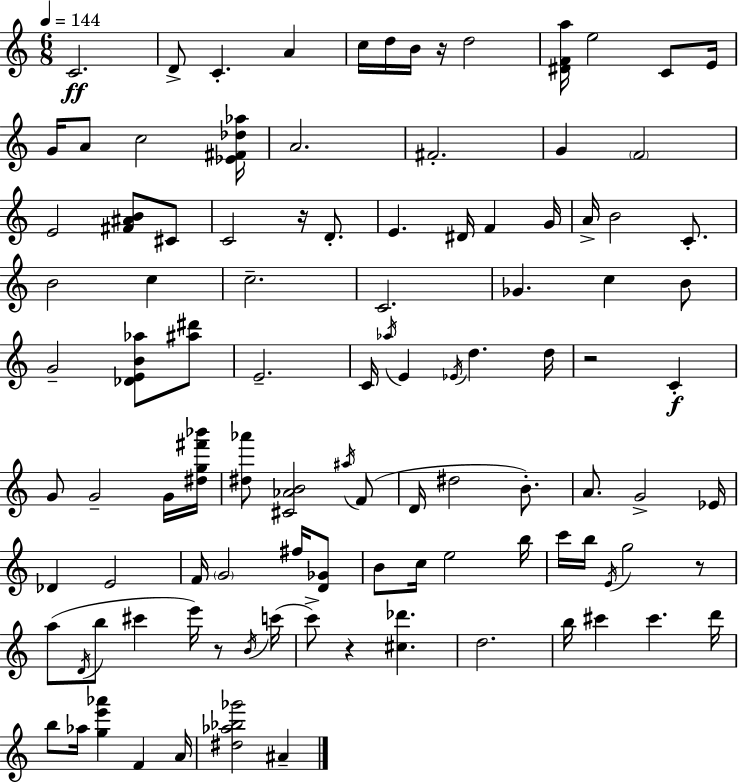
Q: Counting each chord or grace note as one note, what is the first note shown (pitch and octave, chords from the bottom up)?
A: C4